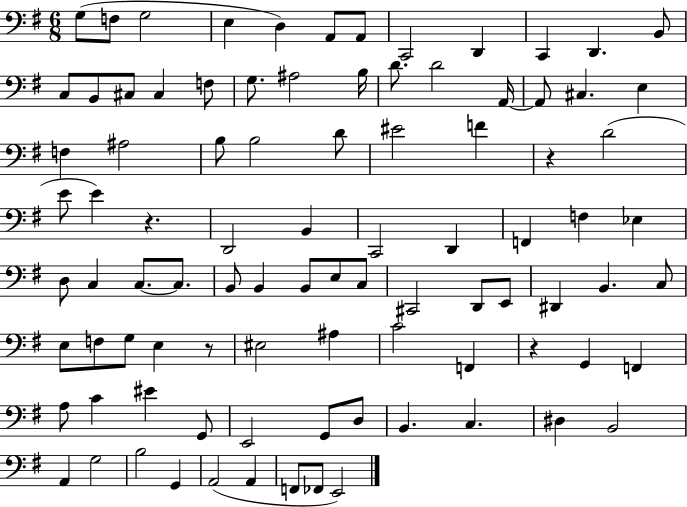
G3/e F3/e G3/h E3/q D3/q A2/e A2/e C2/h D2/q C2/q D2/q. B2/e C3/e B2/e C#3/e C#3/q F3/e G3/e. A#3/h B3/s D4/e. D4/h A2/s A2/e C#3/q. E3/q F3/q A#3/h B3/e B3/h D4/e E#4/h F4/q R/q D4/h E4/e E4/q R/q. D2/h B2/q C2/h D2/q F2/q F3/q Eb3/q D3/e C3/q C3/e. C3/e. B2/e B2/q B2/e E3/e C3/e C#2/h D2/e E2/e D#2/q B2/q. C3/e E3/e F3/e G3/e E3/q R/e E#3/h A#3/q C4/h F2/q R/q G2/q F2/q A3/e C4/q E#4/q G2/e E2/h G2/e D3/e B2/q. C3/q. D#3/q B2/h A2/q G3/h B3/h G2/q A2/h A2/q F2/e Fb2/e E2/h